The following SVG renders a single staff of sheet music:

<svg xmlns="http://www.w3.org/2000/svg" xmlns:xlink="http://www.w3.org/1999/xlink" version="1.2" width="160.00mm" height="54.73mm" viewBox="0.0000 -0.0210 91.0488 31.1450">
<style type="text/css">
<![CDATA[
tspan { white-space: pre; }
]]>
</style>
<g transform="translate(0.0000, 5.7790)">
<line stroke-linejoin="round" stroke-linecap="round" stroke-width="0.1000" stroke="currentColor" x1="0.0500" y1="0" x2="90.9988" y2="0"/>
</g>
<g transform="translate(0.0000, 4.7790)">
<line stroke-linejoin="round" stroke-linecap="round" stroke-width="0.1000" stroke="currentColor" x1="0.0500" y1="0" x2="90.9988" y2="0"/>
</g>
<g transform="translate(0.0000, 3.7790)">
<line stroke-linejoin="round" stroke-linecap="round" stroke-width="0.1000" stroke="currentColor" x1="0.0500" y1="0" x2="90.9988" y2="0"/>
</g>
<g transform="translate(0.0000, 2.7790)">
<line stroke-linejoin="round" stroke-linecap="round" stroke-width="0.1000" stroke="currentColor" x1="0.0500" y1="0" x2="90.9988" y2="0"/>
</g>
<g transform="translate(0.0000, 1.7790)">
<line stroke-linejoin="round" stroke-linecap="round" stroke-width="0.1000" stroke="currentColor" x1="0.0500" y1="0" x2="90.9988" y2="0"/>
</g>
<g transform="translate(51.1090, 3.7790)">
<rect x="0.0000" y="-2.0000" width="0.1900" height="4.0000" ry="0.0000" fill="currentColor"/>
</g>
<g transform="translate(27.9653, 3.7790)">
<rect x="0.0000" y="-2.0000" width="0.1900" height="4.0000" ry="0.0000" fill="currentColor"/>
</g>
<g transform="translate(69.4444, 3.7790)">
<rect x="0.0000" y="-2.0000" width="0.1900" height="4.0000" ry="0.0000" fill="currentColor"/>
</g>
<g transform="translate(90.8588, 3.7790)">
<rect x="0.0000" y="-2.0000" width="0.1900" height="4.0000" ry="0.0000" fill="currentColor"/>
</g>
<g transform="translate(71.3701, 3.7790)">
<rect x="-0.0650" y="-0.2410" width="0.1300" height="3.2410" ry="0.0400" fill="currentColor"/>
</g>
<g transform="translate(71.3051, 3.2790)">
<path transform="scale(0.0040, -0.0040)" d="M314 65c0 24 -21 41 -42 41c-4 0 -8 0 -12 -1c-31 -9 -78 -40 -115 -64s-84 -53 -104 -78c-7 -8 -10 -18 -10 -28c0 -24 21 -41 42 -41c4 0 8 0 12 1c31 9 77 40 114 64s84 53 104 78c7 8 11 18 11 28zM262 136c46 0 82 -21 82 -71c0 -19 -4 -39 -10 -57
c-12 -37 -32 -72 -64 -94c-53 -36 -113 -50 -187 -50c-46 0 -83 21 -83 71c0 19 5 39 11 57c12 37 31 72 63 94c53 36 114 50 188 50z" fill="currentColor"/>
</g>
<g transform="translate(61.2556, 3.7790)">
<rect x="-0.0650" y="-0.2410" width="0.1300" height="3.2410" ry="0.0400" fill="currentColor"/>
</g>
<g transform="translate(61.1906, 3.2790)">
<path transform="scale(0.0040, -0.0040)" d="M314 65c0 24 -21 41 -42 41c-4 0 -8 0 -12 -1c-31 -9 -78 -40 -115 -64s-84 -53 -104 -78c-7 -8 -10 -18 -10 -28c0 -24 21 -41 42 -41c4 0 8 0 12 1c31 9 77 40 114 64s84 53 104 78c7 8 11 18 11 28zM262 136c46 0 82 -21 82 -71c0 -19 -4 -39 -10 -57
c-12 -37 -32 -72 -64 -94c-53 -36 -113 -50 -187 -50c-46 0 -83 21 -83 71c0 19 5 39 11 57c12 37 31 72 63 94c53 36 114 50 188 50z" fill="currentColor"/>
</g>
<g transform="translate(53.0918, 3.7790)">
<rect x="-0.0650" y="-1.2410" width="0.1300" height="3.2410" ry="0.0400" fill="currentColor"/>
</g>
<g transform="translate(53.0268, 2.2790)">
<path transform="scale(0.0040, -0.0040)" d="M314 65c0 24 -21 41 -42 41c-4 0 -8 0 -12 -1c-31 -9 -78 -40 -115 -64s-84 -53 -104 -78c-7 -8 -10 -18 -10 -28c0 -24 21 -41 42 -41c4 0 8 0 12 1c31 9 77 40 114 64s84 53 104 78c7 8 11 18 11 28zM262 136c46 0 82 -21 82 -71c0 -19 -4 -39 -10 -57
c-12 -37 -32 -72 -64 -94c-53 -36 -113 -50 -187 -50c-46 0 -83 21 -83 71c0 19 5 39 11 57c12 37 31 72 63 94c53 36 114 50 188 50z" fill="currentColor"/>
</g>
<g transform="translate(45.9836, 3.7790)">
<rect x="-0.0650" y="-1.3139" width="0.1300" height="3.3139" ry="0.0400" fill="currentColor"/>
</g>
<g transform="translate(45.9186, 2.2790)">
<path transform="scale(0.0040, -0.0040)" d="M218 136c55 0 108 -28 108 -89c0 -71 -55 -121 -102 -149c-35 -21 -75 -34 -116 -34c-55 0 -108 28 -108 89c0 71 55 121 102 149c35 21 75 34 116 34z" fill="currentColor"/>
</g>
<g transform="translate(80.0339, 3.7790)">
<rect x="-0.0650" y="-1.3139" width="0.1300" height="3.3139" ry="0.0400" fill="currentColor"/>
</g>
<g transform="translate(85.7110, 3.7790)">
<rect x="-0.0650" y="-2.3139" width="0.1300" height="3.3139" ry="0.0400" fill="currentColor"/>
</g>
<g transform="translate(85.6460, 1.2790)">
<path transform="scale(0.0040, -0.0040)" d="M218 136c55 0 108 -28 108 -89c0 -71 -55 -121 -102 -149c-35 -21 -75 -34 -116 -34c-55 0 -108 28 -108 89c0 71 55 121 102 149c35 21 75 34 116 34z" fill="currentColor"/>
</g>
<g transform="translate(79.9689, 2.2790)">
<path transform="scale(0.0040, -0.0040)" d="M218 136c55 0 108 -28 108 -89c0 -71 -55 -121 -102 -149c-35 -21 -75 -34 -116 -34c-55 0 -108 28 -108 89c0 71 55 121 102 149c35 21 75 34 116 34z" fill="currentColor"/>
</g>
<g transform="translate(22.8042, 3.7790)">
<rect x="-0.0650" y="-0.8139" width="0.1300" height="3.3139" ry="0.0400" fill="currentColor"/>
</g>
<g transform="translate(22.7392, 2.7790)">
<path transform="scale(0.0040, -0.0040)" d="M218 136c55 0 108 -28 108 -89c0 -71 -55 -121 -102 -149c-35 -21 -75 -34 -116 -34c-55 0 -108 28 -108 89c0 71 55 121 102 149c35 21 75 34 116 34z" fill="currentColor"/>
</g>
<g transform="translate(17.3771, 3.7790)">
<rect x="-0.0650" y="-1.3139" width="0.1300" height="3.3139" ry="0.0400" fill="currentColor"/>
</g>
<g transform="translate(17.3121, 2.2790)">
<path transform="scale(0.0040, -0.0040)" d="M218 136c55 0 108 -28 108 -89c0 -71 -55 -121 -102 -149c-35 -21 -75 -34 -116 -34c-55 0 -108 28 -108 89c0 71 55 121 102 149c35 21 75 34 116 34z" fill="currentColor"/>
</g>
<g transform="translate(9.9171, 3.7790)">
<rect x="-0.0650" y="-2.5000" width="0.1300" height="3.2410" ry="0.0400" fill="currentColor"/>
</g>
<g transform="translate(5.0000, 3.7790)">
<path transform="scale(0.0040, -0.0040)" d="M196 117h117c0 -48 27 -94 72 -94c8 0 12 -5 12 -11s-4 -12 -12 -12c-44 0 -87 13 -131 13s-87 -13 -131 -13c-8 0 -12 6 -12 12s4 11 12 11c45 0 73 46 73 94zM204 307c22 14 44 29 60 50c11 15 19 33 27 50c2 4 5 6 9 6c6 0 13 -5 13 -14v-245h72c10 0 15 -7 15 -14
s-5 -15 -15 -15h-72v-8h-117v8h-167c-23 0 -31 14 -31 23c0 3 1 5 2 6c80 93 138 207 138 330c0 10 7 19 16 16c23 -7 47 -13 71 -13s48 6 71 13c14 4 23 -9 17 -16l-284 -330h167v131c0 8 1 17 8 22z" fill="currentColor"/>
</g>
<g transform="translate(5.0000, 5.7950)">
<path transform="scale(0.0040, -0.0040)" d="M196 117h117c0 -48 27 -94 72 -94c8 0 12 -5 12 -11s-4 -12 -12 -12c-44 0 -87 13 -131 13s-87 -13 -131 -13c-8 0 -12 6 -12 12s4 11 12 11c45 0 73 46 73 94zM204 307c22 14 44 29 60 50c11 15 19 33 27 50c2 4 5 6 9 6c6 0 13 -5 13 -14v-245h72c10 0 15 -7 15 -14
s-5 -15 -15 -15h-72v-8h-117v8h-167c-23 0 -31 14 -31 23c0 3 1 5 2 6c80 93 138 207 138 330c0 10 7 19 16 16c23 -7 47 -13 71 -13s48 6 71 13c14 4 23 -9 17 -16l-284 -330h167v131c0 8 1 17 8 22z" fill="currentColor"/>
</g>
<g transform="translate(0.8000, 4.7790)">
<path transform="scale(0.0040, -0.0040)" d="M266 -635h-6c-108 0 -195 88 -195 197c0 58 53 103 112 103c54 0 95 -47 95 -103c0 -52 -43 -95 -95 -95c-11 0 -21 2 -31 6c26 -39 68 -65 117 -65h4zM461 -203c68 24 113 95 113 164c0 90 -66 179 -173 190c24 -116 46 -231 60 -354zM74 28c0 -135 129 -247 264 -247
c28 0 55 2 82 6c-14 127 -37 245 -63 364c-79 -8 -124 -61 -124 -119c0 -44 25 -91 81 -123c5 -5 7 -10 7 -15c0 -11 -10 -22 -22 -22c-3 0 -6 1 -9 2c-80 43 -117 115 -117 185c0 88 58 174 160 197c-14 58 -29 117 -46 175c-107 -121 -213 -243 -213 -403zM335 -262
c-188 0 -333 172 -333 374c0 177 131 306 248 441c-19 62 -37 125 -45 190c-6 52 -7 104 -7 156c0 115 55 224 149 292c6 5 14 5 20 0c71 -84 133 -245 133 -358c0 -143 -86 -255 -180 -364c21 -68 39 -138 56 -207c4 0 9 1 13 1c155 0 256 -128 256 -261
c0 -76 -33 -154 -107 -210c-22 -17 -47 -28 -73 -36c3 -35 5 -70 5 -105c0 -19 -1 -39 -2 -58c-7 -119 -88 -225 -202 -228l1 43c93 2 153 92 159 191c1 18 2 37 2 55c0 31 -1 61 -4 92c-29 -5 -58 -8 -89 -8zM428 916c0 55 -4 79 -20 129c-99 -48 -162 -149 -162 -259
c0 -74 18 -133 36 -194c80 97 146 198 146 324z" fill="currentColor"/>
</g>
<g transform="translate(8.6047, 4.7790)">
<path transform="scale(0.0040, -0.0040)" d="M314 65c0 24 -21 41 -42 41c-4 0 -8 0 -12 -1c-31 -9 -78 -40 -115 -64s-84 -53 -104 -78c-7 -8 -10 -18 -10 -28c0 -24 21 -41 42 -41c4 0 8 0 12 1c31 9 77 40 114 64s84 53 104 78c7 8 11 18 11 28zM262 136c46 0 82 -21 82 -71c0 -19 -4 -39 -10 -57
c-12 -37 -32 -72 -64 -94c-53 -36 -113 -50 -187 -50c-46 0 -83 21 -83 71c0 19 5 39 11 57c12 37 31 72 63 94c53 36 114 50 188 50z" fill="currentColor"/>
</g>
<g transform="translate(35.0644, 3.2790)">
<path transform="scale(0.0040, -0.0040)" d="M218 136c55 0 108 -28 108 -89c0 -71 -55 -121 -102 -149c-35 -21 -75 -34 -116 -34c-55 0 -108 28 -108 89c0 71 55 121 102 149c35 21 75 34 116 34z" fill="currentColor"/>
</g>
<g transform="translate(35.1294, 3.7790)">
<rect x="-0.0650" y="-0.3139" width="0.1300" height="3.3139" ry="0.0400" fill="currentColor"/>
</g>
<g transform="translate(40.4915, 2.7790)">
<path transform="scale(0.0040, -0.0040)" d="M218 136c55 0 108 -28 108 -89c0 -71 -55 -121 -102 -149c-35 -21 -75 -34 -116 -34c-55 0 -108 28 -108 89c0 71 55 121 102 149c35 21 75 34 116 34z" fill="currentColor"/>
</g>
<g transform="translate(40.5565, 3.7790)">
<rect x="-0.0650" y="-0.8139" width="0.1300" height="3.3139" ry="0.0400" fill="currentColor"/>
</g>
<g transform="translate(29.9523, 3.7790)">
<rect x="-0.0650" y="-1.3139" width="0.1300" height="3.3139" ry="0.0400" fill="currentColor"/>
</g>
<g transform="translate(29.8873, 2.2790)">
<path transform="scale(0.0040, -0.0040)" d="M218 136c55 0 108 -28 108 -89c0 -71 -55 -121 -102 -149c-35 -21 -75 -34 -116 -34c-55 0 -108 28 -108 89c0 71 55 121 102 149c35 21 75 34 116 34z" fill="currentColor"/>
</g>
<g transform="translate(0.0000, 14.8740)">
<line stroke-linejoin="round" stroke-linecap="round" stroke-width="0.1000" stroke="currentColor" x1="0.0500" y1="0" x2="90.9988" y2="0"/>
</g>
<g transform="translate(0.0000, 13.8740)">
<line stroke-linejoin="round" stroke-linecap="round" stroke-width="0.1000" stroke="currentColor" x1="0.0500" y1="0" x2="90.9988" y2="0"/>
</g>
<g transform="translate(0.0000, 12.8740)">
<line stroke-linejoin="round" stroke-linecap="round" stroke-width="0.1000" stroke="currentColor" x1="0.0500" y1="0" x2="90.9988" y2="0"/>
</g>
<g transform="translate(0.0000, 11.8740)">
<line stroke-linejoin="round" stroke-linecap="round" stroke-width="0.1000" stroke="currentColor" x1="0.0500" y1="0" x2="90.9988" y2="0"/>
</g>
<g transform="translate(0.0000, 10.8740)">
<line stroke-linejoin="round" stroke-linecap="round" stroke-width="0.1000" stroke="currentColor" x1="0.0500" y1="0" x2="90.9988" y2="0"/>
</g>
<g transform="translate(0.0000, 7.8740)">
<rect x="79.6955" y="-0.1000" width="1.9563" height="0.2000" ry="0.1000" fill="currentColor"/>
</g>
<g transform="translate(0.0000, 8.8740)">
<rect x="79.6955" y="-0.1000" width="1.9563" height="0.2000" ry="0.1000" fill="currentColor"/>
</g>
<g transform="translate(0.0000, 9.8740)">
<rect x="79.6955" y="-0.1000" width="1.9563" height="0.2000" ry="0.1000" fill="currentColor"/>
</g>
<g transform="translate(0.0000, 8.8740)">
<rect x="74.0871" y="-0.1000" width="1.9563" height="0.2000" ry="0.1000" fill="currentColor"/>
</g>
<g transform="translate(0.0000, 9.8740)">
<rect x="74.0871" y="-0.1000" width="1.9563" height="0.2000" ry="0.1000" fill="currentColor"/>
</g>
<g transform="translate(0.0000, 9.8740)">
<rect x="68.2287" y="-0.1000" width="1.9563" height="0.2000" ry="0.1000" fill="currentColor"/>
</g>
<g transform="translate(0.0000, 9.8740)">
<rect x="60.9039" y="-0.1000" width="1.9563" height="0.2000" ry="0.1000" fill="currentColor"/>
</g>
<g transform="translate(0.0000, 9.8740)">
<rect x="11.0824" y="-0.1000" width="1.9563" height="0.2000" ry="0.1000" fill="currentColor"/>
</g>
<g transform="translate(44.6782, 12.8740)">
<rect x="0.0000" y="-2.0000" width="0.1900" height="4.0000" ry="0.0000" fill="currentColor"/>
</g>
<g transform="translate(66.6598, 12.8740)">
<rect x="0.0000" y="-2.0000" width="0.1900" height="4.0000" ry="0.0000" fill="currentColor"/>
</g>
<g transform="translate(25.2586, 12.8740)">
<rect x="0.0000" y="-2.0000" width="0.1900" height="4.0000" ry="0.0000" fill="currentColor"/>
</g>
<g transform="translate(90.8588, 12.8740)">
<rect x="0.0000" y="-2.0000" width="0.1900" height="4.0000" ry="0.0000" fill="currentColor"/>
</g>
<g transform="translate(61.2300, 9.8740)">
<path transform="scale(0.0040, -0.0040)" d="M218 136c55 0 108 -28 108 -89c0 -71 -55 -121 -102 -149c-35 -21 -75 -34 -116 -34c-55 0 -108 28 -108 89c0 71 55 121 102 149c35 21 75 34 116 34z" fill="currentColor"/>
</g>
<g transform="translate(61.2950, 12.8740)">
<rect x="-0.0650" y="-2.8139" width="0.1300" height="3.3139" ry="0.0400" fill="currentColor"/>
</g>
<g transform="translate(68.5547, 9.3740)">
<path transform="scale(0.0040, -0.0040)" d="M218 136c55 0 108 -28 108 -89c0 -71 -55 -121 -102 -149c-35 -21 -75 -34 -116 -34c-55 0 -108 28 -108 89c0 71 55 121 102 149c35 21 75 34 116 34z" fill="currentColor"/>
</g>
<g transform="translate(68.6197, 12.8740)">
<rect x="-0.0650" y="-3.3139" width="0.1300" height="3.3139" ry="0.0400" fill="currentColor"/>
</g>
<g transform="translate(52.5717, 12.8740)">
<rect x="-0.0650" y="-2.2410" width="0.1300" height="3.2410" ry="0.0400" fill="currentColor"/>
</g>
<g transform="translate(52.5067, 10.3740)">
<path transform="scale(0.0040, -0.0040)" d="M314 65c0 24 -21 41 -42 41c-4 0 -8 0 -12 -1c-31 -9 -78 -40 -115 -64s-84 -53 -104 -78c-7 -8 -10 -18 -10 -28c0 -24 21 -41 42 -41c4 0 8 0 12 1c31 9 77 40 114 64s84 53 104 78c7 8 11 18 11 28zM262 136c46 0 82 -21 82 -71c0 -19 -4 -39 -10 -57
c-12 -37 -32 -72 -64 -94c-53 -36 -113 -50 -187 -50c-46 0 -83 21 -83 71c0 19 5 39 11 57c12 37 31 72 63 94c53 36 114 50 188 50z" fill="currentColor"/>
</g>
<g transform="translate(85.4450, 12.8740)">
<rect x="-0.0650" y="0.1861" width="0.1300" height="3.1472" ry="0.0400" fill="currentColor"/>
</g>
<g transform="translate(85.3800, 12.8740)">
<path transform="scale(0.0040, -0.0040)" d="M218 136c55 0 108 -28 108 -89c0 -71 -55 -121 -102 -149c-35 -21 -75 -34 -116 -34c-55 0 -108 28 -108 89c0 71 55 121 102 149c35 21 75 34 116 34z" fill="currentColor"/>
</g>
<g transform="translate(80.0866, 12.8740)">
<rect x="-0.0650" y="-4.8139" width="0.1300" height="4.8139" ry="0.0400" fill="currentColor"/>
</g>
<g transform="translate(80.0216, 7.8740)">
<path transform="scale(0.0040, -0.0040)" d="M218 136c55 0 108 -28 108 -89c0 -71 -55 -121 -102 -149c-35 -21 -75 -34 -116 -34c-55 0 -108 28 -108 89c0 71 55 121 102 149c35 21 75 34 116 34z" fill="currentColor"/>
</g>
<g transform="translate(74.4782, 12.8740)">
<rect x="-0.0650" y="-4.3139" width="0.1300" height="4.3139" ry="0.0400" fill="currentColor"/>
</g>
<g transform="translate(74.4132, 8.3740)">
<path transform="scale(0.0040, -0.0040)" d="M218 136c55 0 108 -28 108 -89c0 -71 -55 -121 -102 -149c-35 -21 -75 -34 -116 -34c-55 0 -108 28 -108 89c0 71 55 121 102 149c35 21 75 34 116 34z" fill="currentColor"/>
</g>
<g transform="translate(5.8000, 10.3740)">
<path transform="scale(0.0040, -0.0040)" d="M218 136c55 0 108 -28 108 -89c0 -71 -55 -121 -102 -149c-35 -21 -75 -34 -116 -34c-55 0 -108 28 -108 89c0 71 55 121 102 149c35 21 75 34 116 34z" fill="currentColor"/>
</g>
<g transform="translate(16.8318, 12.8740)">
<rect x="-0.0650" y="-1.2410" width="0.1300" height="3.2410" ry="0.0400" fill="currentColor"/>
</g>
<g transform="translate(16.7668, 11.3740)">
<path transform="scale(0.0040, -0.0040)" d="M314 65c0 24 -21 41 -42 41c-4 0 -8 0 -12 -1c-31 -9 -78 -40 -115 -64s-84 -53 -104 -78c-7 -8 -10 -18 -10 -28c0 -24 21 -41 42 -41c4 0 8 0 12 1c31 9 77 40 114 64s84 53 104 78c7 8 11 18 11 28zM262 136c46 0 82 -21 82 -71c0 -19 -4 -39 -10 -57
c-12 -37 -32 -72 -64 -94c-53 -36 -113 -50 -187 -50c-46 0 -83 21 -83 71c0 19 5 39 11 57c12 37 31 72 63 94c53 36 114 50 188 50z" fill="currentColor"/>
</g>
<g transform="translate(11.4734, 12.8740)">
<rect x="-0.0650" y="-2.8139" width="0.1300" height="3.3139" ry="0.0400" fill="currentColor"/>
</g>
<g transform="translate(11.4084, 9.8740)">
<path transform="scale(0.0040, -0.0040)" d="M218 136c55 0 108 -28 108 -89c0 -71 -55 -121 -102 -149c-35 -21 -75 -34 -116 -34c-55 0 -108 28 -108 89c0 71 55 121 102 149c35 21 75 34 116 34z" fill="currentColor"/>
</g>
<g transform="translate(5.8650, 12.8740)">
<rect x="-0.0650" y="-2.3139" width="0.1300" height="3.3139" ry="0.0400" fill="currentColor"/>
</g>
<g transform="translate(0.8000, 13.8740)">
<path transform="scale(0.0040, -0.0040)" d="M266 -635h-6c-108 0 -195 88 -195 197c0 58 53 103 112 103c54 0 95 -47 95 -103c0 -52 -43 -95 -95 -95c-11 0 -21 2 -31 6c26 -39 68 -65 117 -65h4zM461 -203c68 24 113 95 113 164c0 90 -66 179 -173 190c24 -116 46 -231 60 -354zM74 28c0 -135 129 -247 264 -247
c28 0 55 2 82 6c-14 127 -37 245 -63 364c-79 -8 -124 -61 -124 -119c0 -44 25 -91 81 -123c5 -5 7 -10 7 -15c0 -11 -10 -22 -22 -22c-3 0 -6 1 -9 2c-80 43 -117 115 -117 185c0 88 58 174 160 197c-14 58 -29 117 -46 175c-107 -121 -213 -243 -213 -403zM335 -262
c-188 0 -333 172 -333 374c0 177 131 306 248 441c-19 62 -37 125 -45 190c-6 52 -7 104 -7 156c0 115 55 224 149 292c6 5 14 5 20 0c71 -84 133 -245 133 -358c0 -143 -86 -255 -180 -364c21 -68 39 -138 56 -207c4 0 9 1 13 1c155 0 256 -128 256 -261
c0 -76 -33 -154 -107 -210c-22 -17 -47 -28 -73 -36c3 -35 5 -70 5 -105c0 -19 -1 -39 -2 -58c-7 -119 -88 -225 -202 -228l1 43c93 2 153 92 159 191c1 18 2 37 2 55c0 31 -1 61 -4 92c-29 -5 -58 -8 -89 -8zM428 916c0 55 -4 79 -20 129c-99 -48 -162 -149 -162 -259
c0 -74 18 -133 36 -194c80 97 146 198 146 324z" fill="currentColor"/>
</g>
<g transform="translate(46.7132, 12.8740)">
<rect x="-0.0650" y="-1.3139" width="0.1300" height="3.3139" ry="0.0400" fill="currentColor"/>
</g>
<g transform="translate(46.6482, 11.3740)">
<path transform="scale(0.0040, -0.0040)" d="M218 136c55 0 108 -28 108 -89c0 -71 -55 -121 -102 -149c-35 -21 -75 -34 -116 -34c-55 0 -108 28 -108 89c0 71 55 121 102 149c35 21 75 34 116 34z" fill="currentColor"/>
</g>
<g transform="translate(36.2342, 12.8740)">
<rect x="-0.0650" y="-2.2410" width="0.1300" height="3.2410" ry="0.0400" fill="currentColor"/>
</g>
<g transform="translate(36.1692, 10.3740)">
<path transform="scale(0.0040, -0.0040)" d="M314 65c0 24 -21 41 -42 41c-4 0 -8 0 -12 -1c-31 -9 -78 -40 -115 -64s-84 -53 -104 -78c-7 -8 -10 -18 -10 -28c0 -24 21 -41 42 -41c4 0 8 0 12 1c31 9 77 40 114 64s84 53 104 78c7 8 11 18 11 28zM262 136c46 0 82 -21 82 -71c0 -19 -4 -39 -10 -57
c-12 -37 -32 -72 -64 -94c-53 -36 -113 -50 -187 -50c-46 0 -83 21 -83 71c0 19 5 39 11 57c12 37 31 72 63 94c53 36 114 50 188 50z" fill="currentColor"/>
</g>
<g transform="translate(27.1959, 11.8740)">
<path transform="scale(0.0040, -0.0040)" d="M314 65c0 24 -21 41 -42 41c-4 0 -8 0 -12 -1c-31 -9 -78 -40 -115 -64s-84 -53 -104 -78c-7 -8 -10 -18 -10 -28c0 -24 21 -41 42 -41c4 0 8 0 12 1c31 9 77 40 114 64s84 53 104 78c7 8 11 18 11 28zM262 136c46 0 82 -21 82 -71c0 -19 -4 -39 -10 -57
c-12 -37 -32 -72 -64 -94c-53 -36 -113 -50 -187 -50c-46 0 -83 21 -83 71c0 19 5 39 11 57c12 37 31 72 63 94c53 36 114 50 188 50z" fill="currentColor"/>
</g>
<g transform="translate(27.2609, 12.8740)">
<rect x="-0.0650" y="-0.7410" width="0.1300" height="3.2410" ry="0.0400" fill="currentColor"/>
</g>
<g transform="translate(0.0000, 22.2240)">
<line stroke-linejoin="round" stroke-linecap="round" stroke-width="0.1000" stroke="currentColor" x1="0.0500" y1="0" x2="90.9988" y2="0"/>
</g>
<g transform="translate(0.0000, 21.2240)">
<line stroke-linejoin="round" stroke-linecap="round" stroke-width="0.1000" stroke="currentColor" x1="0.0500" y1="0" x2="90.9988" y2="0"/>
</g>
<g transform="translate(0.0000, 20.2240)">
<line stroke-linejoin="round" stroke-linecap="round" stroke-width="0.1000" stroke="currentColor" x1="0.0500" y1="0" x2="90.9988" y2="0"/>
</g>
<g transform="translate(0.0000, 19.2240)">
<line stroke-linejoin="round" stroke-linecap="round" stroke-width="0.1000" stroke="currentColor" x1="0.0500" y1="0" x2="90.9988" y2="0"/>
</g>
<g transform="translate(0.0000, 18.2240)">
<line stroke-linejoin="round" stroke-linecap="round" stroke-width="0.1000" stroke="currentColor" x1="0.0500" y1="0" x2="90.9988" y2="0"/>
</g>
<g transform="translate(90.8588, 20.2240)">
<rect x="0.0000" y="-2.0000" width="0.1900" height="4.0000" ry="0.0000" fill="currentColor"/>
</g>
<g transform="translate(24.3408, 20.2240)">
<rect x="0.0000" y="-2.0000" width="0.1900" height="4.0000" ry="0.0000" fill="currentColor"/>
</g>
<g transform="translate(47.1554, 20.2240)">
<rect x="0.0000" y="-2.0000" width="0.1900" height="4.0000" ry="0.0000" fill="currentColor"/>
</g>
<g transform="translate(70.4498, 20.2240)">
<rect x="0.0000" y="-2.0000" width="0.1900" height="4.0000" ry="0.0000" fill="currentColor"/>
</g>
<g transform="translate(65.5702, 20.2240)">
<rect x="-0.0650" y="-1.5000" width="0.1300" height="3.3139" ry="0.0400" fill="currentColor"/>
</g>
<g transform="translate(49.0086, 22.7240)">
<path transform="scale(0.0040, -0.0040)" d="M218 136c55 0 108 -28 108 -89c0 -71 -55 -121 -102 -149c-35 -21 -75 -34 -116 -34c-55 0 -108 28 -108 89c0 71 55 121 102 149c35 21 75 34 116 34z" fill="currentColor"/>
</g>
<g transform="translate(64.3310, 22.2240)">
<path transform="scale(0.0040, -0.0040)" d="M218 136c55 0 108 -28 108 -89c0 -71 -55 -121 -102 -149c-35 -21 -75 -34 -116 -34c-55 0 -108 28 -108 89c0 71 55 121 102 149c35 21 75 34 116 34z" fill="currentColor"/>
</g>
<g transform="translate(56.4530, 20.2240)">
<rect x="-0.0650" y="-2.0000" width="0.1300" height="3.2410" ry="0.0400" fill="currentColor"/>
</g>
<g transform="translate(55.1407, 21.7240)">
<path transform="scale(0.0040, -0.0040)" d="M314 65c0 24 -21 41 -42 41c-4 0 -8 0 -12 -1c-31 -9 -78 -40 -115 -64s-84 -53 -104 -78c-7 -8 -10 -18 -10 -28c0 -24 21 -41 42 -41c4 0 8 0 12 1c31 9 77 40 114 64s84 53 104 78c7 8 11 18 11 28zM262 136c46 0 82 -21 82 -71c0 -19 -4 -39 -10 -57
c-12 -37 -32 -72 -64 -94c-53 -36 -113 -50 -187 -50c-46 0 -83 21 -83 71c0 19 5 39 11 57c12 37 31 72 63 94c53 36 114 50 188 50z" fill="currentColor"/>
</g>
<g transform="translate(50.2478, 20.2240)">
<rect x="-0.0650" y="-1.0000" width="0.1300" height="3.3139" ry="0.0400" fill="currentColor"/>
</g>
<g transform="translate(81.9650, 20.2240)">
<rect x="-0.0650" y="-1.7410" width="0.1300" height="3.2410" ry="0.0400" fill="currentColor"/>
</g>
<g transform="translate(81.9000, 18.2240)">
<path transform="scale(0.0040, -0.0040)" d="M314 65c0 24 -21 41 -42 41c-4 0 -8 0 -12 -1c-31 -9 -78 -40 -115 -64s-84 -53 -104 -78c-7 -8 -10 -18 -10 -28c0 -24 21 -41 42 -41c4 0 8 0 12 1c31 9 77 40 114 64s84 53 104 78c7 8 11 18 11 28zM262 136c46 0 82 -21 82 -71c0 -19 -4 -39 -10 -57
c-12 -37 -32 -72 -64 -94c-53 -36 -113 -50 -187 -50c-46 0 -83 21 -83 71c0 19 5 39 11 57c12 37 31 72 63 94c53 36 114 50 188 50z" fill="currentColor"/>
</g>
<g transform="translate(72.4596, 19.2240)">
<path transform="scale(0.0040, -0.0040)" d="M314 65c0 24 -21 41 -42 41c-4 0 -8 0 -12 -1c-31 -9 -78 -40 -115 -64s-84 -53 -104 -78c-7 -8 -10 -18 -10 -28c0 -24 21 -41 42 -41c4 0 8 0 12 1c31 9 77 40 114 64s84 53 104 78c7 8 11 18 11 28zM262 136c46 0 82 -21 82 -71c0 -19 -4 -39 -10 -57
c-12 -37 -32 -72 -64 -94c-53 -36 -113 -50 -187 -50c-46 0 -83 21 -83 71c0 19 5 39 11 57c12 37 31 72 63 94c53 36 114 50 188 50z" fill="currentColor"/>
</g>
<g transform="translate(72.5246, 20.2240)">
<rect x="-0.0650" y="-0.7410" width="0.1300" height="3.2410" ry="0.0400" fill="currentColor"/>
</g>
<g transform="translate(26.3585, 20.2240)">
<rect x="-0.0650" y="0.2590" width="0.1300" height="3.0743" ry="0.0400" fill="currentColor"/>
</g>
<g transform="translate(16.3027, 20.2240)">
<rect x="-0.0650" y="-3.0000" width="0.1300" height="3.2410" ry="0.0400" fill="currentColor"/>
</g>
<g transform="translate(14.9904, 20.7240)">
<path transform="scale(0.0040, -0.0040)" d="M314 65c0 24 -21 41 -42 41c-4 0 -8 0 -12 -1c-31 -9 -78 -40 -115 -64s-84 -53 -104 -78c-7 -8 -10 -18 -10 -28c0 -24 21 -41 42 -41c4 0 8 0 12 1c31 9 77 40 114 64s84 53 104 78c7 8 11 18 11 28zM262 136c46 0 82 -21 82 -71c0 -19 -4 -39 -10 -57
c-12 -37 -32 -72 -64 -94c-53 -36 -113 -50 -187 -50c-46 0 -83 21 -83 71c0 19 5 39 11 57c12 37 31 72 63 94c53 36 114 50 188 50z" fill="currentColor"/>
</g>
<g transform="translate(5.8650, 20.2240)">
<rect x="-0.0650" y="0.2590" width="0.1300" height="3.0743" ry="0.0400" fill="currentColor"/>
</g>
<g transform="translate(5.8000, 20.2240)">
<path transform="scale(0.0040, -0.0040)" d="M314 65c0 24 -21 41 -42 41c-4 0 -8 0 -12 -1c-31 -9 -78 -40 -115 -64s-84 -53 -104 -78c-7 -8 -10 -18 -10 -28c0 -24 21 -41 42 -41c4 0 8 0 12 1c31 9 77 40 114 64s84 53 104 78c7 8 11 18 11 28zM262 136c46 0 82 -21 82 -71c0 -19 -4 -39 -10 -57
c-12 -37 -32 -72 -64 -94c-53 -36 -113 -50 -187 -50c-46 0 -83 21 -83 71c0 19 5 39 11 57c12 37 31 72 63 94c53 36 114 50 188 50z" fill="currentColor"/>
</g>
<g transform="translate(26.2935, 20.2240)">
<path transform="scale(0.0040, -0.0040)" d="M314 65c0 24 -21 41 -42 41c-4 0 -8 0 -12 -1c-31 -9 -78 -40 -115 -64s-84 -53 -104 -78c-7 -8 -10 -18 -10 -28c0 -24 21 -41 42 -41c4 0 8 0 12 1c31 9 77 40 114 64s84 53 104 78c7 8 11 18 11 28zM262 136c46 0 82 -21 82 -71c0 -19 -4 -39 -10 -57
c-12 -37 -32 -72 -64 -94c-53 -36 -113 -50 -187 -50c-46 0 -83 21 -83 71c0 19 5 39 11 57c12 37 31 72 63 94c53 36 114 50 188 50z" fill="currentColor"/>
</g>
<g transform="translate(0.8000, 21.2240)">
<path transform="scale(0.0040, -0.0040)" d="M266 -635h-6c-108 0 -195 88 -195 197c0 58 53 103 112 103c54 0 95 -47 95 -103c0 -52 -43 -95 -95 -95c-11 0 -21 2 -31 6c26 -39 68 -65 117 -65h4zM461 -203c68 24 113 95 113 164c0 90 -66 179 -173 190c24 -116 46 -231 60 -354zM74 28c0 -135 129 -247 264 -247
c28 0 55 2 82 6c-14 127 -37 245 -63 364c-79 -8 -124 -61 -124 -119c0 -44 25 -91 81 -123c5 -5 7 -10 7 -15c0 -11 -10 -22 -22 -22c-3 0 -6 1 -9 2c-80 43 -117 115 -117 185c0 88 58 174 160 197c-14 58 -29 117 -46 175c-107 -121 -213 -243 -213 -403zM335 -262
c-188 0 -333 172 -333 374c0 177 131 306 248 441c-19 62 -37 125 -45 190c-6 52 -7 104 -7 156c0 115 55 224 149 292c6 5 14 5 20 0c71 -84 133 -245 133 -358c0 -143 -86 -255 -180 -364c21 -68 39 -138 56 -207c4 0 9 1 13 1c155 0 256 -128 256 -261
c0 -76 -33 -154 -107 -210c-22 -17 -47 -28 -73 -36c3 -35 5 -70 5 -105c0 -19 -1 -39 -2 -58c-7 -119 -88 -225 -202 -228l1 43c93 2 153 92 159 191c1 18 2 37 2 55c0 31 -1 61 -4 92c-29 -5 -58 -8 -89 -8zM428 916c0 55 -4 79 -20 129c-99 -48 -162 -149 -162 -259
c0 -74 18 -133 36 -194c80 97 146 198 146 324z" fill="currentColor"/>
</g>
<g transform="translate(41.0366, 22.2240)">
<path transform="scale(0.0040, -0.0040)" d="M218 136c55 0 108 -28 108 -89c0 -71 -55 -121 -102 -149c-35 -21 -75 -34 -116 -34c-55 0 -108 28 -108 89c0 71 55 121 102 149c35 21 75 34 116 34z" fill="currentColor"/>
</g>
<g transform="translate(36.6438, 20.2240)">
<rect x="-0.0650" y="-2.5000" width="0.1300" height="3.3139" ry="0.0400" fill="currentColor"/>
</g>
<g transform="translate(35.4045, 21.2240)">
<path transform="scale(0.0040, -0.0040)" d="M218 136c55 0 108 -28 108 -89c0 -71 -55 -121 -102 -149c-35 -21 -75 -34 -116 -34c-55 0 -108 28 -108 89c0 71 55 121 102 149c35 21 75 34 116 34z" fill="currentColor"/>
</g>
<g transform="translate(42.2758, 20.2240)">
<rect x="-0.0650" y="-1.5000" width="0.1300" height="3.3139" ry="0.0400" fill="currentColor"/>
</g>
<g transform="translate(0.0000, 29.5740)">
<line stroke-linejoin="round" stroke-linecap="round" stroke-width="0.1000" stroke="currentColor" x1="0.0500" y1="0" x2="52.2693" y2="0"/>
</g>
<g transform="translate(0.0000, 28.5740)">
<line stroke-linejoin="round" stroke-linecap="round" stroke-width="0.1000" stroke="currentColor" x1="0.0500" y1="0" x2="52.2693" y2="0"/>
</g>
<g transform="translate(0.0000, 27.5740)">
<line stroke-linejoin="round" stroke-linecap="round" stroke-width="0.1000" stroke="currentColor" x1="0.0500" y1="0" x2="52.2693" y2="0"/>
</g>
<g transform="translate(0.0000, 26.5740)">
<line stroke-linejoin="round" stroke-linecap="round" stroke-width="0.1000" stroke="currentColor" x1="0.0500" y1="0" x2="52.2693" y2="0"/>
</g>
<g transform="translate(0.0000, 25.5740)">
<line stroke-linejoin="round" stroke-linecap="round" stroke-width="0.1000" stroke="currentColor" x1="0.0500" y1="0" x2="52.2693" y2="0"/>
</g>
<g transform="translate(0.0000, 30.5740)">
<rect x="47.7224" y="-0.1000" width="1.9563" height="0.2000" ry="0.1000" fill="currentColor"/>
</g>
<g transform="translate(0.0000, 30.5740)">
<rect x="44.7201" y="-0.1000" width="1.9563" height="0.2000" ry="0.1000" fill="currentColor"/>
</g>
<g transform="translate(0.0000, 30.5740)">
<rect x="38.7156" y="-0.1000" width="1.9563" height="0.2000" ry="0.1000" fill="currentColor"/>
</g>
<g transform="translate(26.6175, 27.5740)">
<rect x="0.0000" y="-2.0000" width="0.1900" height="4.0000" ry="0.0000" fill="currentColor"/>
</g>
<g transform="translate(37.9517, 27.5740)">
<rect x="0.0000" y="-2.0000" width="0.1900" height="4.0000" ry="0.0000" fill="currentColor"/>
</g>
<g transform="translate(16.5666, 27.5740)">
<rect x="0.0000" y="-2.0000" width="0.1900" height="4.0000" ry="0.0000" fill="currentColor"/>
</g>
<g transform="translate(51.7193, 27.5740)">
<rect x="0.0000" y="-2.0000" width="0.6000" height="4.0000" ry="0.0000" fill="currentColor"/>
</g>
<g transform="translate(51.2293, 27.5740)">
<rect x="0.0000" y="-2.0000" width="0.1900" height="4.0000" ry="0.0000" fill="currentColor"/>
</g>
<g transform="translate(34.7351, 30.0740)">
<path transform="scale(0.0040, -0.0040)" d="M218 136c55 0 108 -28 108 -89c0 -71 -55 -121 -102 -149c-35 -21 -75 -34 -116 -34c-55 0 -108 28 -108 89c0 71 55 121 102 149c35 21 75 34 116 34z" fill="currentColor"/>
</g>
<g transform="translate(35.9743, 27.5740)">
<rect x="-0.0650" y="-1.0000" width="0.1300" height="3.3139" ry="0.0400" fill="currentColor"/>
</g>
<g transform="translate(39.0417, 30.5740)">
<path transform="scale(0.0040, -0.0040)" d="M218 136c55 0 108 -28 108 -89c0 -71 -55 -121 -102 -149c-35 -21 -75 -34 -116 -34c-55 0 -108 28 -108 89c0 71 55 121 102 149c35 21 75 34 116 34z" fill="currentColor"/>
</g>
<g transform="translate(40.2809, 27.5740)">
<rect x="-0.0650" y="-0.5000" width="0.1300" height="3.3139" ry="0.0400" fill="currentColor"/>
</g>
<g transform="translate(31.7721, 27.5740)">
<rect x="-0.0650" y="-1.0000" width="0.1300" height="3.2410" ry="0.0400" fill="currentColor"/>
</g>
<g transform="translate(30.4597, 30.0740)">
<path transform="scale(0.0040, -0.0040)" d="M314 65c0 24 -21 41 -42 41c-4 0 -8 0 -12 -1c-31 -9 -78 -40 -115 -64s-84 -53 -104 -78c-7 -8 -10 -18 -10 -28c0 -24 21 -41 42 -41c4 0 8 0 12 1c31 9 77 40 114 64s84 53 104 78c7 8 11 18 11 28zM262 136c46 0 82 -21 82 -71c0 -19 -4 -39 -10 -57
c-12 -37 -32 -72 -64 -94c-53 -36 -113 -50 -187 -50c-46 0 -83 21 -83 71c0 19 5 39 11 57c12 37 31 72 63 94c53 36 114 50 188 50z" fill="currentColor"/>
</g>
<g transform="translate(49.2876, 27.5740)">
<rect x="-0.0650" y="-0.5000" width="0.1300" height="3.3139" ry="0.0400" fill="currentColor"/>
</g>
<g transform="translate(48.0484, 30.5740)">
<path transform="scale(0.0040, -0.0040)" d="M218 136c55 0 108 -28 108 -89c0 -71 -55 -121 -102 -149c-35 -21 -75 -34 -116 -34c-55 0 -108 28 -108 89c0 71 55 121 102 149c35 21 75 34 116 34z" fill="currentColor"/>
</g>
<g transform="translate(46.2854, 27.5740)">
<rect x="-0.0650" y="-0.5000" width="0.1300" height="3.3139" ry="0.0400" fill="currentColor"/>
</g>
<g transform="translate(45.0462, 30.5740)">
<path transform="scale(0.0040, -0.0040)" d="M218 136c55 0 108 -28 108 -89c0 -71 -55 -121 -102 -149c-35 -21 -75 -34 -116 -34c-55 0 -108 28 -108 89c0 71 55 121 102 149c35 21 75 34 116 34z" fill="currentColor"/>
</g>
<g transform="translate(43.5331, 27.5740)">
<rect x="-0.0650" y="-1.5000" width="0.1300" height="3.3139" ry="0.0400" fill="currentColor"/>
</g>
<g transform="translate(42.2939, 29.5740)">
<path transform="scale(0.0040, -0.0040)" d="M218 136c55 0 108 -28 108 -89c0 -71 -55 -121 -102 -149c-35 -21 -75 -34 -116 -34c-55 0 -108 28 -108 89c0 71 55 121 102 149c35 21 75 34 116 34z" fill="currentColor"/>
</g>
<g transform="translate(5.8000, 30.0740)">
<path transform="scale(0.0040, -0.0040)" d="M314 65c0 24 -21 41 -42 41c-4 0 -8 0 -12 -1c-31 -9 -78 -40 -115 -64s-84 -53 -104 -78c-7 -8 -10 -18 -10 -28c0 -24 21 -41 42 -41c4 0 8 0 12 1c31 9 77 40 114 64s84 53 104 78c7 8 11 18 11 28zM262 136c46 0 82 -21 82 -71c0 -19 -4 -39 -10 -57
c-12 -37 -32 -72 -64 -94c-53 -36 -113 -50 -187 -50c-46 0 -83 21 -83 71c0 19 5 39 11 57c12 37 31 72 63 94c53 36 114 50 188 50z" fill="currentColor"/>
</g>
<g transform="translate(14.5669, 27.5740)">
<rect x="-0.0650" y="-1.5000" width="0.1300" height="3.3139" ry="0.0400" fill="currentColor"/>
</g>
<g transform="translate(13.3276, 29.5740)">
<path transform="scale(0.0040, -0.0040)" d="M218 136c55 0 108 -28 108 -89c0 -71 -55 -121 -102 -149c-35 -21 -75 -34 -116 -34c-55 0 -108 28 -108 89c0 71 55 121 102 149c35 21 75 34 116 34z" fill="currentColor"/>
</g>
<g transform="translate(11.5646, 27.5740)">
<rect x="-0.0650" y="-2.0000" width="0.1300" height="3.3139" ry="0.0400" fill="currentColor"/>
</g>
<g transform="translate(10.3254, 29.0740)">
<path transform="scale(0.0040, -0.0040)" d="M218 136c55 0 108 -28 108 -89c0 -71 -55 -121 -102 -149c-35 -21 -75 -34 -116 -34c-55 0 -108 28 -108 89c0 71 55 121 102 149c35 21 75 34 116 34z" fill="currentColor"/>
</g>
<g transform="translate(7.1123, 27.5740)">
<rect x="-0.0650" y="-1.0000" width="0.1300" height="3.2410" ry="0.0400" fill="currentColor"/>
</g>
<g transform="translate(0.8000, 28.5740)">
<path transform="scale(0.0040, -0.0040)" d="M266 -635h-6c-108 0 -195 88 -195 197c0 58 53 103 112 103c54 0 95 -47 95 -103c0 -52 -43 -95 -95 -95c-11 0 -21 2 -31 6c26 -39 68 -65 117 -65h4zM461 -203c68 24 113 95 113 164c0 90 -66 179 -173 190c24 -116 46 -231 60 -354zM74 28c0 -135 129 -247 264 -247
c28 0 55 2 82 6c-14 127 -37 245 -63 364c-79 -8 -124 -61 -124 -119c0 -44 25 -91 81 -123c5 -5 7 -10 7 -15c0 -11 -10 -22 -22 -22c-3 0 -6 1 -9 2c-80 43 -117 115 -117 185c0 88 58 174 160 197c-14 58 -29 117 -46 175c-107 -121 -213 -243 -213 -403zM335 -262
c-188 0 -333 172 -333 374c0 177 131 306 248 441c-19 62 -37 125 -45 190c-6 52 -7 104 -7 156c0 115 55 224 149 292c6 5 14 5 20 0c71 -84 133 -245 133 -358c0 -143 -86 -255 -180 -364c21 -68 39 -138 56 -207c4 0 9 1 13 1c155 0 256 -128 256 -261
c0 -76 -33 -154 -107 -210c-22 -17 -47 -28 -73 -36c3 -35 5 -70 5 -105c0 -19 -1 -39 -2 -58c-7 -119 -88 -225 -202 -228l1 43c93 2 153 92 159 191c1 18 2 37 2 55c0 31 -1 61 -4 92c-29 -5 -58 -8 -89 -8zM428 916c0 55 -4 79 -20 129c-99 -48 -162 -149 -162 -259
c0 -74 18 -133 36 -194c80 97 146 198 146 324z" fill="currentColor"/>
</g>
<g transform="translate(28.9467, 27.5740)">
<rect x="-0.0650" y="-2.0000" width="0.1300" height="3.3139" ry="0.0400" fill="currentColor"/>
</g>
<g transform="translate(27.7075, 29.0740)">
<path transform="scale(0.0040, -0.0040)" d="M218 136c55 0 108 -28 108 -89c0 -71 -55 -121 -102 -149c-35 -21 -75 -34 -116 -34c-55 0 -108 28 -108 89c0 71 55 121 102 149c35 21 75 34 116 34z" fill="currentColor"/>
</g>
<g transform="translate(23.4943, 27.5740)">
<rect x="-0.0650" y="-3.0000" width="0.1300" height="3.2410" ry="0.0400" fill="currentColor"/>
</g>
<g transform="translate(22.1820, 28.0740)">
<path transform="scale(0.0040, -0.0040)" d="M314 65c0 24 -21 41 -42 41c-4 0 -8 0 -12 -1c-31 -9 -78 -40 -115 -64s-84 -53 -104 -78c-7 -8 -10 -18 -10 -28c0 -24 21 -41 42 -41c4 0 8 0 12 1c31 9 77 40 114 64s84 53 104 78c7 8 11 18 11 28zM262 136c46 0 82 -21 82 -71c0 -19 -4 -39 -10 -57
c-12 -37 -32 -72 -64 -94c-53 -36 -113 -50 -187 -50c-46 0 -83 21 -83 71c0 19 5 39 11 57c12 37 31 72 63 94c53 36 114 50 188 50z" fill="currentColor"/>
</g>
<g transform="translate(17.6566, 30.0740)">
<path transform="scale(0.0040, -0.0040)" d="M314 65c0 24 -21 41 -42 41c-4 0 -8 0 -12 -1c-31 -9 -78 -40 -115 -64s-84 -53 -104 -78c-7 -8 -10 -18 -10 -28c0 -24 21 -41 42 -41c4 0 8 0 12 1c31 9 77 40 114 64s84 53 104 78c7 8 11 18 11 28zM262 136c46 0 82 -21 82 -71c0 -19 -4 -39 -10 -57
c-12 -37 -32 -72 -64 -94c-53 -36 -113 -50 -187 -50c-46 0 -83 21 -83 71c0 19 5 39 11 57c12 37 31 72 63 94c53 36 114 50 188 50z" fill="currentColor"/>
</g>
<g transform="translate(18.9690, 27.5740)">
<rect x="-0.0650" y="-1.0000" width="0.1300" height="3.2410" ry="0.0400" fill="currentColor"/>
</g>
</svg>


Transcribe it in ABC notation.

X:1
T:
M:4/4
L:1/8
K:C
G4 e2 d2 | e2 c2 d2 e2 | e4 c4 | c4 e2 g2 |
g2 a2 e4 | d4 g4 | e2 g4 a2 | b2 d'2 e'2 B2 |
B4 A4 | B4 G2 E2 | D2 F4 E2 | d4 f4 |
D4 F2 E2 | D4 A4 | F2 D4 D2 | C2 E2 C2 C2 |]